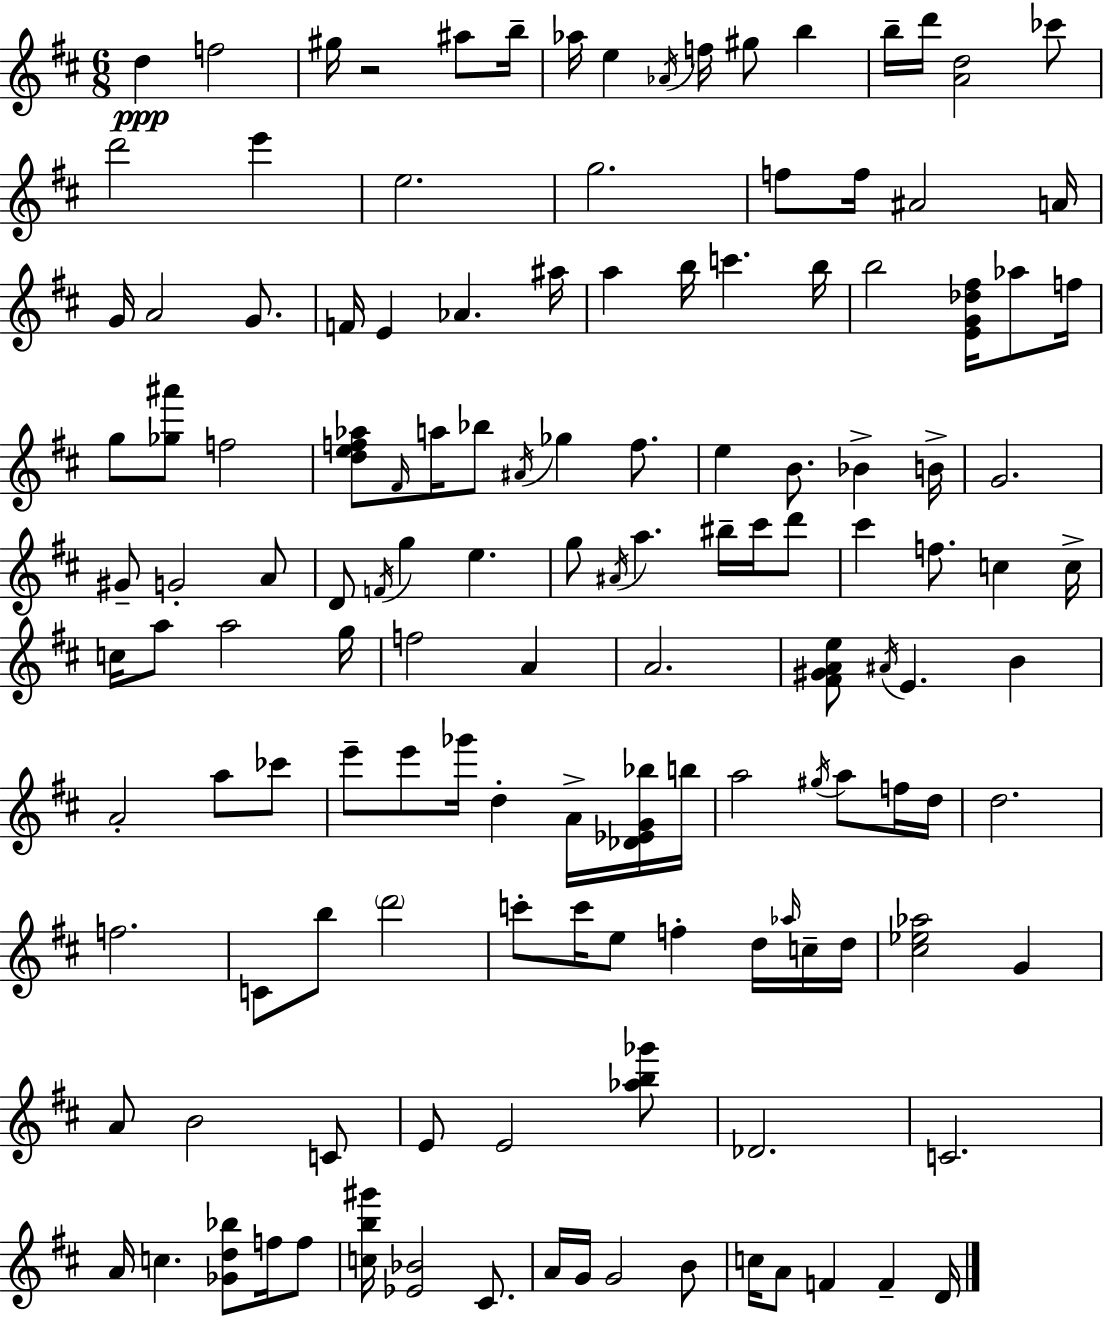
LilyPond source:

{
  \clef treble
  \numericTimeSignature
  \time 6/8
  \key d \major
  d''4\ppp f''2 | gis''16 r2 ais''8 b''16-- | aes''16 e''4 \acciaccatura { aes'16 } f''16 gis''8 b''4 | b''16-- d'''16 <a' d''>2 ces'''8 | \break d'''2 e'''4 | e''2. | g''2. | f''8 f''16 ais'2 a'16 | \break g'16 a'2 g'8. | f'16 e'4 aes'4. ais''16 | a''4 b''16 c'''4. b''16 | b''2 <e' g' des'' fis''>16 aes''8 f''16 | \break g''8 <ges'' ais'''>8 f''2 | <d'' e'' f'' aes''>8 \grace { fis'16 } a''16 bes''8 \acciaccatura { ais'16 } ges''4 f''8. | e''4 b'8. bes'4-> b'16-> | g'2. | \break gis'8-- g'2-. a'8 | d'8 \acciaccatura { f'16 } g''4 e''4. | g''8 \acciaccatura { ais'16 } a''4. bis''16-- cis'''16 d'''8 | cis'''4 f''8. c''4 c''16-> | \break c''16 a''8 a''2 g''16 | f''2 a'4 | a'2. | <fis' gis' a' e''>8 \acciaccatura { ais'16 } e'4. b'4 | \break a'2-. a''8 ces'''8 | e'''8-- e'''8 ges'''16 d''4-. a'16-> <des' ees' g' bes''>16 b''16 | a''2 \acciaccatura { gis''16 } a''8 f''16 d''16 | d''2. | \break f''2. | c'8 b''8 \parenthesize d'''2 | c'''8-. c'''16 e''8 f''4-. d''16 \grace { aes''16 } c''16-- d''16 | <cis'' ees'' aes''>2 g'4 | \break a'8 b'2 c'8 | e'8 e'2 <aes'' b'' ges'''>8 | des'2. | c'2. | \break a'16 c''4. <ges' d'' bes''>8 f''16 f''8 | <c'' b'' gis'''>16 <ees' bes'>2 cis'8. | a'16 g'16 g'2 b'8 | c''16 a'8 f'4 f'4-- d'16 | \break \bar "|."
}